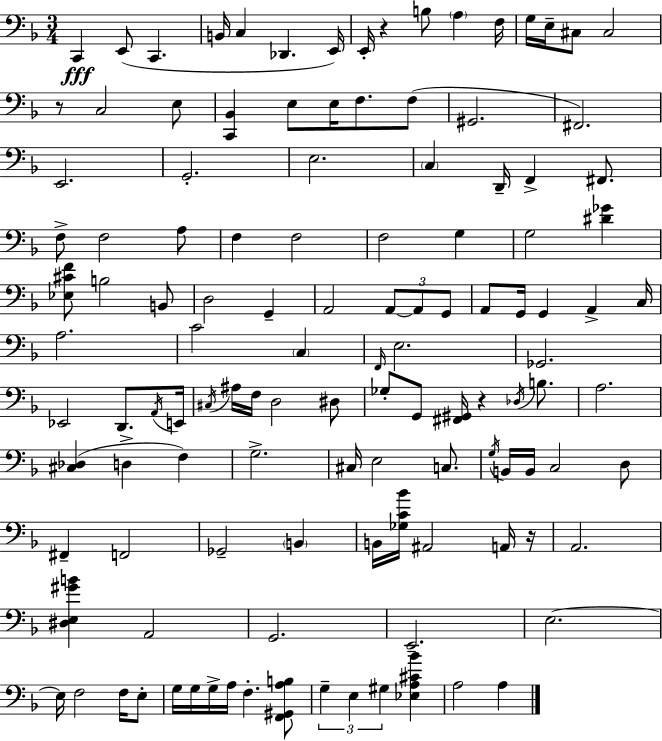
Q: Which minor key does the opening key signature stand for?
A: D minor